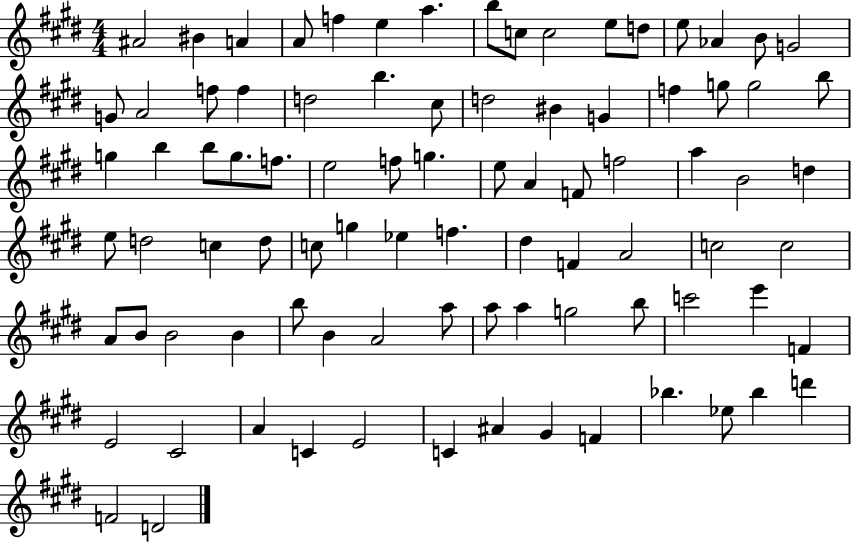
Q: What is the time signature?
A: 4/4